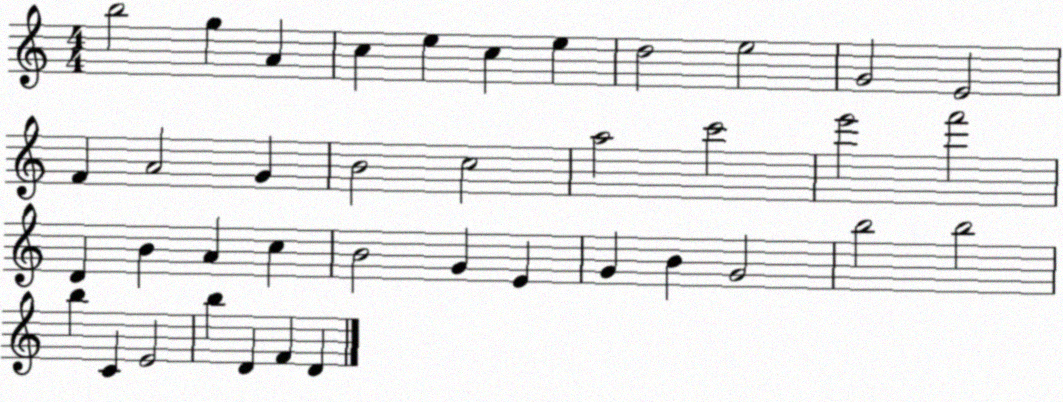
X:1
T:
M:4/4
L:1/8
K:C
b4 g2 A2 | c2 e2 c2 e2 | d4 e4 | G4 E4 |
F2 A4 G2 | B4 c4 | a4 c'4 | e'4 f'4 |
D2 B2 A2 c2 | B4 G2 E2 | G2 B2 G4 | b4 b4 |
b2 C2 E4 | b2 D2 F2 D2 |]